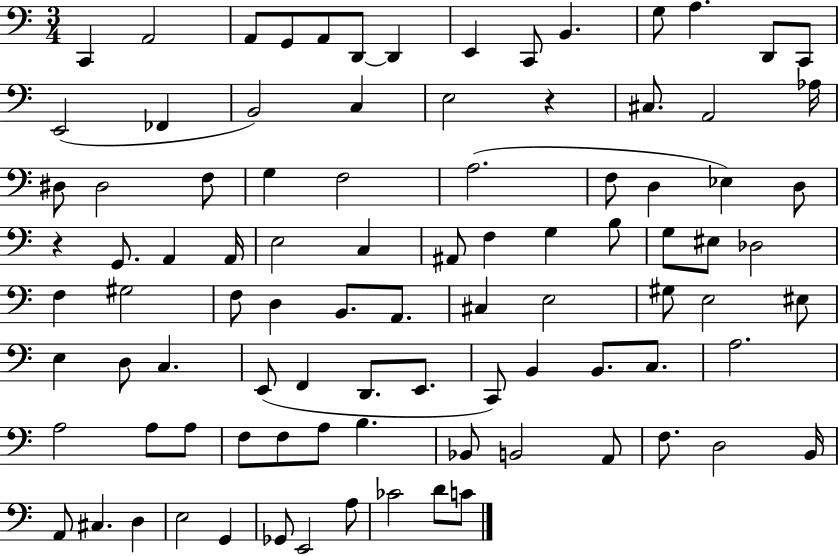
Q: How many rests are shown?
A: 2